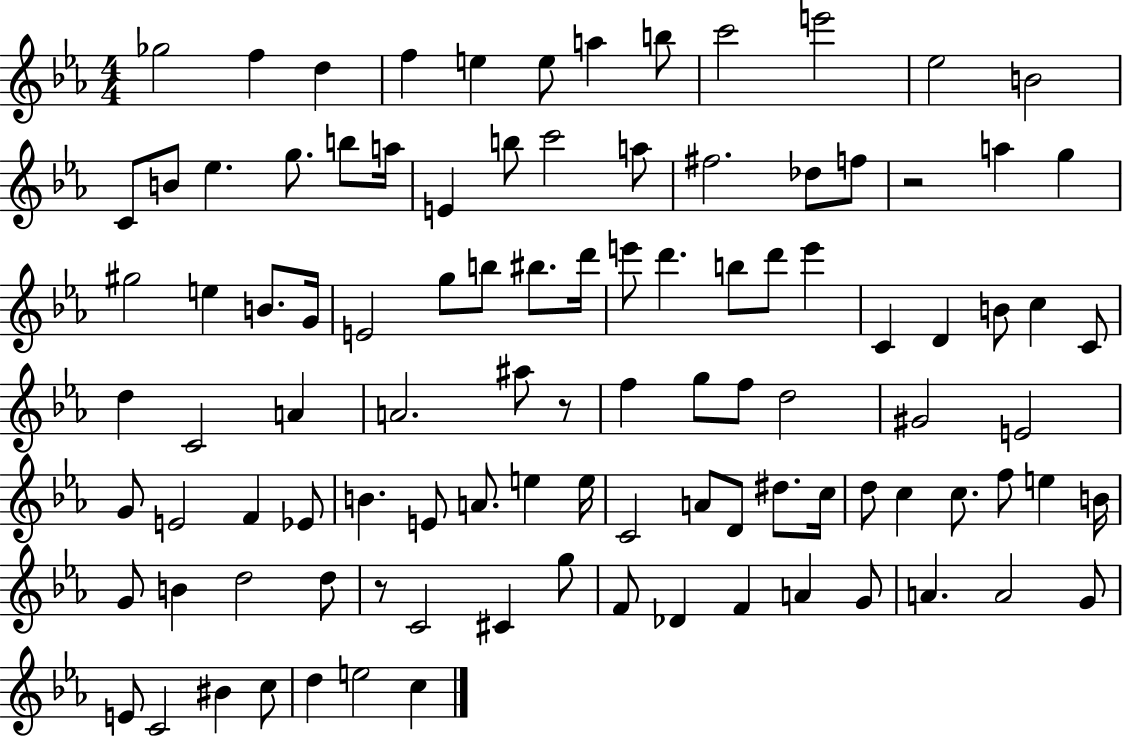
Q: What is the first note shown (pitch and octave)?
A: Gb5